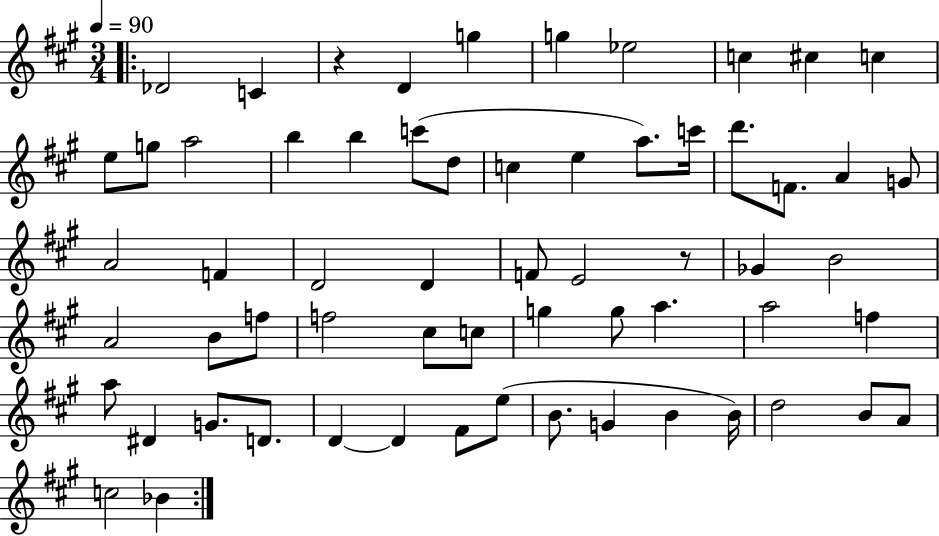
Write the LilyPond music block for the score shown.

{
  \clef treble
  \numericTimeSignature
  \time 3/4
  \key a \major
  \tempo 4 = 90
  \repeat volta 2 { \bar ".|:" des'2 c'4 | r4 d'4 g''4 | g''4 ees''2 | c''4 cis''4 c''4 | \break e''8 g''8 a''2 | b''4 b''4 c'''8( d''8 | c''4 e''4 a''8.) c'''16 | d'''8. f'8. a'4 g'8 | \break a'2 f'4 | d'2 d'4 | f'8 e'2 r8 | ges'4 b'2 | \break a'2 b'8 f''8 | f''2 cis''8 c''8 | g''4 g''8 a''4. | a''2 f''4 | \break a''8 dis'4 g'8. d'8. | d'4~ d'4 fis'8 e''8( | b'8. g'4 b'4 b'16) | d''2 b'8 a'8 | \break c''2 bes'4 | }
}